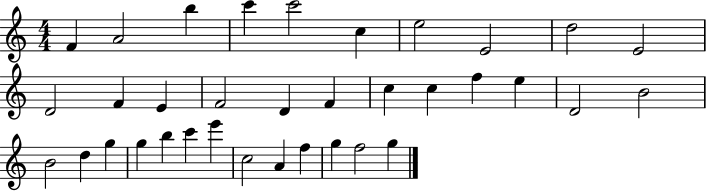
F4/q A4/h B5/q C6/q C6/h C5/q E5/h E4/h D5/h E4/h D4/h F4/q E4/q F4/h D4/q F4/q C5/q C5/q F5/q E5/q D4/h B4/h B4/h D5/q G5/q G5/q B5/q C6/q E6/q C5/h A4/q F5/q G5/q F5/h G5/q